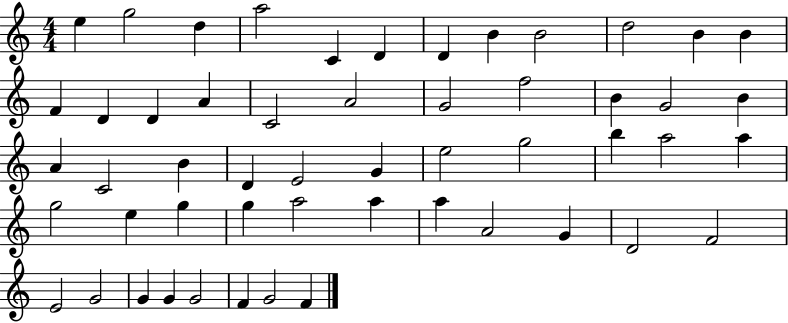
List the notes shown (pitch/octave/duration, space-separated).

E5/q G5/h D5/q A5/h C4/q D4/q D4/q B4/q B4/h D5/h B4/q B4/q F4/q D4/q D4/q A4/q C4/h A4/h G4/h F5/h B4/q G4/h B4/q A4/q C4/h B4/q D4/q E4/h G4/q E5/h G5/h B5/q A5/h A5/q G5/h E5/q G5/q G5/q A5/h A5/q A5/q A4/h G4/q D4/h F4/h E4/h G4/h G4/q G4/q G4/h F4/q G4/h F4/q